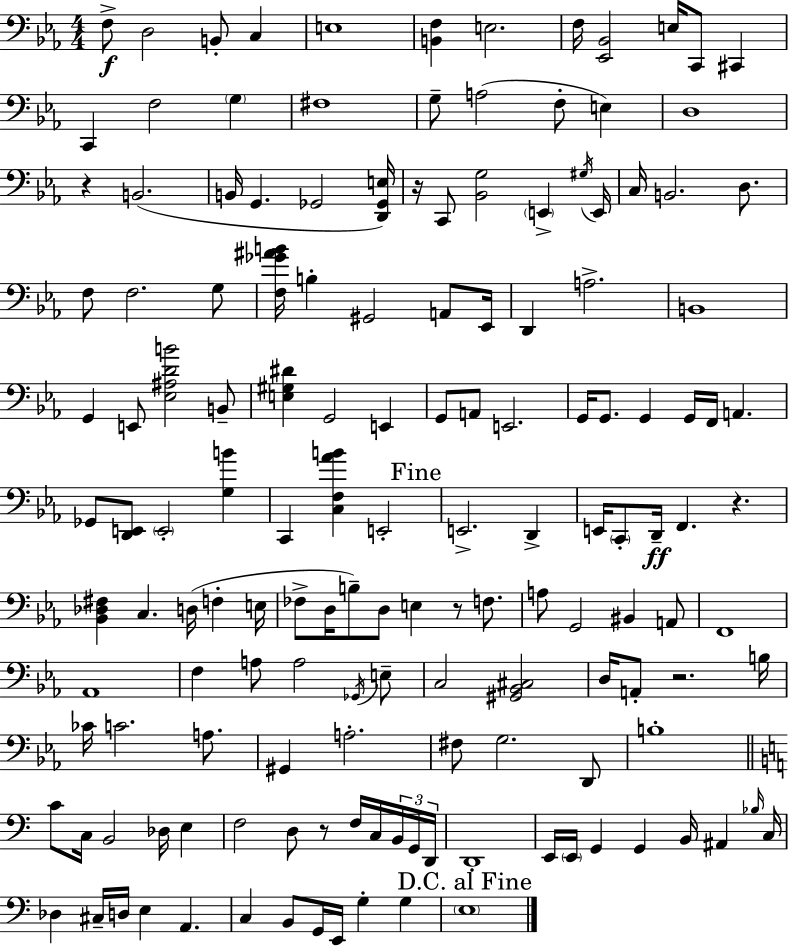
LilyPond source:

{
  \clef bass
  \numericTimeSignature
  \time 4/4
  \key c \minor
  f8->\f d2 b,8-. c4 | e1 | <b, f>4 e2. | f16 <ees, bes,>2 e16 c,8 cis,4 | \break c,4 f2 \parenthesize g4 | fis1 | g8-- a2( f8-. e4) | d1 | \break r4 b,2.( | b,16 g,4. ges,2 <d, ges, e>16) | r16 c,8 <bes, g>2 \parenthesize e,4-> \acciaccatura { gis16 } e,16 | c16 b,2. d8. | \break f8 f2. g8 | <f ges' ais' b'>16 b4-. gis,2 a,8 ees,16 | d,4 a2.-> | b,1 | \break g,4 e,8 <ees ais d' b'>2 b,8-- | <e gis dis'>4 g,2 e,4 | g,8 a,8 e,2. | g,16 g,8. g,4 g,16 f,16 a,4. | \break ges,8 <d, e,>8 \parenthesize e,2-. <g b'>4 | c,4 <c f aes' b'>4 e,2-. | \once \override Score.RehearsalMark.break-visibility = #begin-of-line-invisible \once \override Score.RehearsalMark.self-alignment-X = #RIGHT \mark "Fine" e,2.-> d,4-> | e,16 \parenthesize c,8-. d,16--\ff f,4. r4. | \break <bes, des fis>4 c4. d16( f4-. e16 | fes8-> d16 b8--) d8 e4 r8 f8. | a8 g,2 bis,4 a,8 | f,1 | \break aes,1 | f4 a8 a2 \acciaccatura { ges,16 } e8-- | c2 <gis, bes, cis>2 | d16 a,8-. r2. b16 | \break ces'16 c'2. a8. | gis,4 a2.-. | fis8 g2. d,8 | b1-. | \break \bar "||" \break \key a \minor c'8 c16 b,2 des16 e4 | f2 d8 r8 f16 c16 \tuplet 3/2 { b,16 g,16 d,16 } | d,1-. | e,16 \parenthesize e,16 g,4 g,4 b,16 ais,4 \grace { bes16 } c16 | \break des4 cis16-- d16 e4 a,4. | c4 b,8 g,16 e,16 g4-. g4 | \parenthesize e1 | \once \override Score.RehearsalMark.break-visibility = #begin-of-line-invisible \once \override Score.RehearsalMark.self-alignment-X = #RIGHT \mark "D.C. al Fine" \bar "|."
}